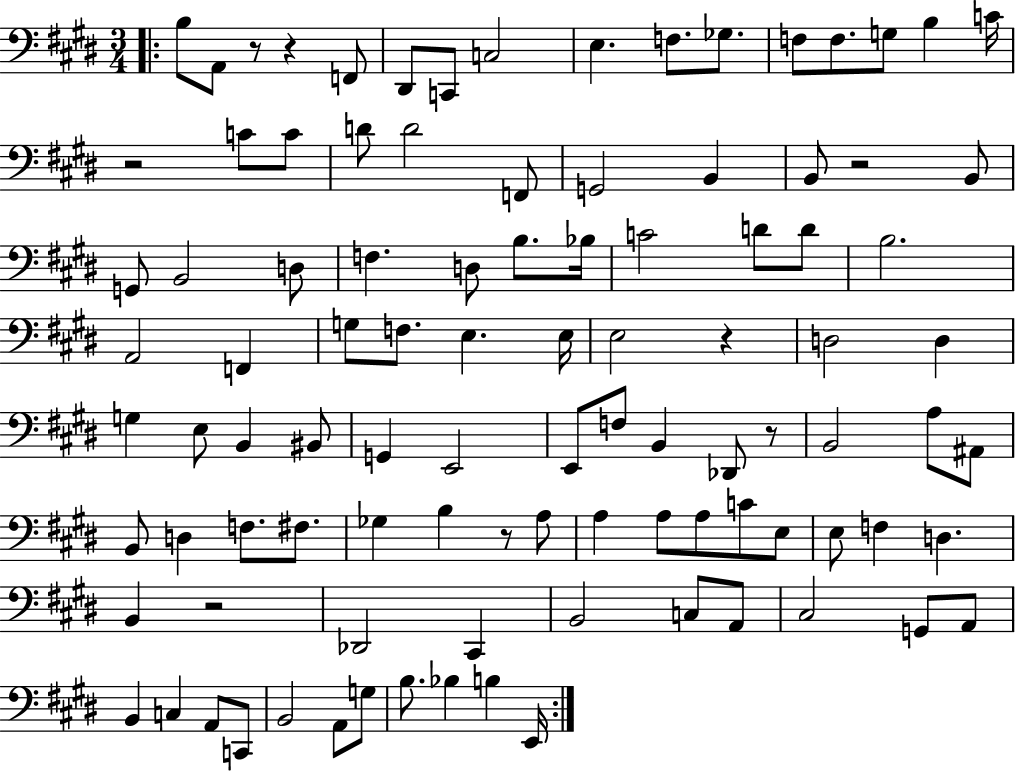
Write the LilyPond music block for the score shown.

{
  \clef bass
  \numericTimeSignature
  \time 3/4
  \key e \major
  \repeat volta 2 { \bar ".|:" b8 a,8 r8 r4 f,8 | dis,8 c,8 c2 | e4. f8. ges8. | f8 f8. g8 b4 c'16 | \break r2 c'8 c'8 | d'8 d'2 f,8 | g,2 b,4 | b,8 r2 b,8 | \break g,8 b,2 d8 | f4. d8 b8. bes16 | c'2 d'8 d'8 | b2. | \break a,2 f,4 | g8 f8. e4. e16 | e2 r4 | d2 d4 | \break g4 e8 b,4 bis,8 | g,4 e,2 | e,8 f8 b,4 des,8 r8 | b,2 a8 ais,8 | \break b,8 d4 f8. fis8. | ges4 b4 r8 a8 | a4 a8 a8 c'8 e8 | e8 f4 d4. | \break b,4 r2 | des,2 cis,4 | b,2 c8 a,8 | cis2 g,8 a,8 | \break b,4 c4 a,8 c,8 | b,2 a,8 g8 | b8. bes4 b4 e,16 | }
}